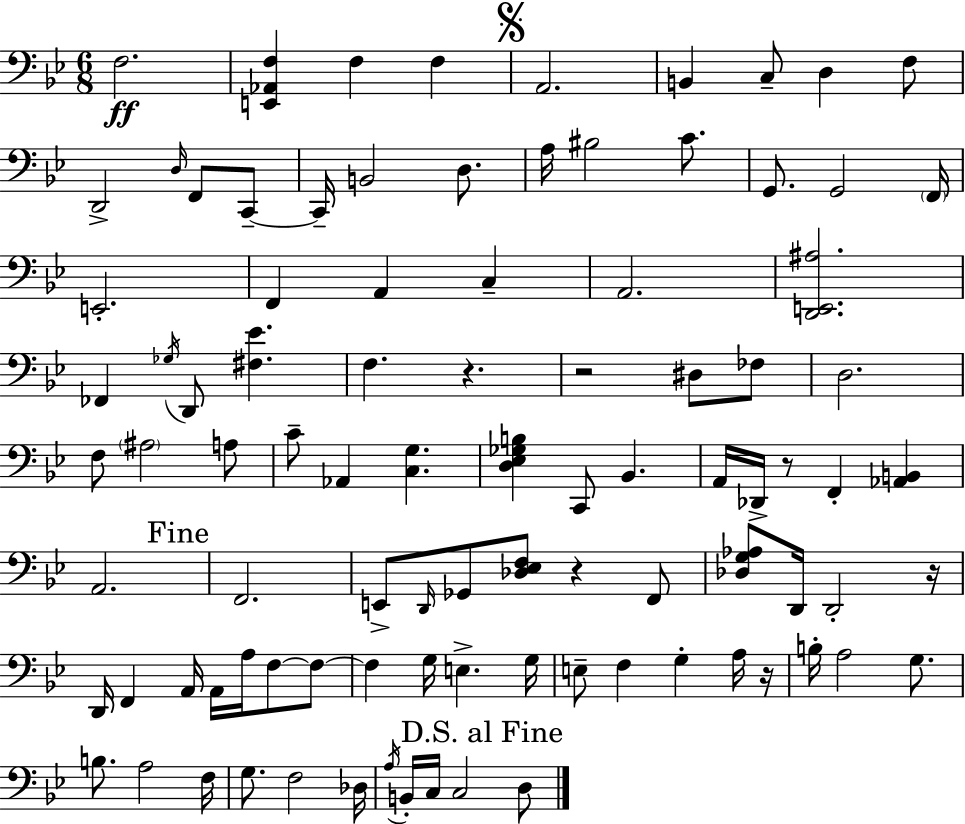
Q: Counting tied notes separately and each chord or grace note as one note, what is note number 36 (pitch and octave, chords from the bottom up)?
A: D3